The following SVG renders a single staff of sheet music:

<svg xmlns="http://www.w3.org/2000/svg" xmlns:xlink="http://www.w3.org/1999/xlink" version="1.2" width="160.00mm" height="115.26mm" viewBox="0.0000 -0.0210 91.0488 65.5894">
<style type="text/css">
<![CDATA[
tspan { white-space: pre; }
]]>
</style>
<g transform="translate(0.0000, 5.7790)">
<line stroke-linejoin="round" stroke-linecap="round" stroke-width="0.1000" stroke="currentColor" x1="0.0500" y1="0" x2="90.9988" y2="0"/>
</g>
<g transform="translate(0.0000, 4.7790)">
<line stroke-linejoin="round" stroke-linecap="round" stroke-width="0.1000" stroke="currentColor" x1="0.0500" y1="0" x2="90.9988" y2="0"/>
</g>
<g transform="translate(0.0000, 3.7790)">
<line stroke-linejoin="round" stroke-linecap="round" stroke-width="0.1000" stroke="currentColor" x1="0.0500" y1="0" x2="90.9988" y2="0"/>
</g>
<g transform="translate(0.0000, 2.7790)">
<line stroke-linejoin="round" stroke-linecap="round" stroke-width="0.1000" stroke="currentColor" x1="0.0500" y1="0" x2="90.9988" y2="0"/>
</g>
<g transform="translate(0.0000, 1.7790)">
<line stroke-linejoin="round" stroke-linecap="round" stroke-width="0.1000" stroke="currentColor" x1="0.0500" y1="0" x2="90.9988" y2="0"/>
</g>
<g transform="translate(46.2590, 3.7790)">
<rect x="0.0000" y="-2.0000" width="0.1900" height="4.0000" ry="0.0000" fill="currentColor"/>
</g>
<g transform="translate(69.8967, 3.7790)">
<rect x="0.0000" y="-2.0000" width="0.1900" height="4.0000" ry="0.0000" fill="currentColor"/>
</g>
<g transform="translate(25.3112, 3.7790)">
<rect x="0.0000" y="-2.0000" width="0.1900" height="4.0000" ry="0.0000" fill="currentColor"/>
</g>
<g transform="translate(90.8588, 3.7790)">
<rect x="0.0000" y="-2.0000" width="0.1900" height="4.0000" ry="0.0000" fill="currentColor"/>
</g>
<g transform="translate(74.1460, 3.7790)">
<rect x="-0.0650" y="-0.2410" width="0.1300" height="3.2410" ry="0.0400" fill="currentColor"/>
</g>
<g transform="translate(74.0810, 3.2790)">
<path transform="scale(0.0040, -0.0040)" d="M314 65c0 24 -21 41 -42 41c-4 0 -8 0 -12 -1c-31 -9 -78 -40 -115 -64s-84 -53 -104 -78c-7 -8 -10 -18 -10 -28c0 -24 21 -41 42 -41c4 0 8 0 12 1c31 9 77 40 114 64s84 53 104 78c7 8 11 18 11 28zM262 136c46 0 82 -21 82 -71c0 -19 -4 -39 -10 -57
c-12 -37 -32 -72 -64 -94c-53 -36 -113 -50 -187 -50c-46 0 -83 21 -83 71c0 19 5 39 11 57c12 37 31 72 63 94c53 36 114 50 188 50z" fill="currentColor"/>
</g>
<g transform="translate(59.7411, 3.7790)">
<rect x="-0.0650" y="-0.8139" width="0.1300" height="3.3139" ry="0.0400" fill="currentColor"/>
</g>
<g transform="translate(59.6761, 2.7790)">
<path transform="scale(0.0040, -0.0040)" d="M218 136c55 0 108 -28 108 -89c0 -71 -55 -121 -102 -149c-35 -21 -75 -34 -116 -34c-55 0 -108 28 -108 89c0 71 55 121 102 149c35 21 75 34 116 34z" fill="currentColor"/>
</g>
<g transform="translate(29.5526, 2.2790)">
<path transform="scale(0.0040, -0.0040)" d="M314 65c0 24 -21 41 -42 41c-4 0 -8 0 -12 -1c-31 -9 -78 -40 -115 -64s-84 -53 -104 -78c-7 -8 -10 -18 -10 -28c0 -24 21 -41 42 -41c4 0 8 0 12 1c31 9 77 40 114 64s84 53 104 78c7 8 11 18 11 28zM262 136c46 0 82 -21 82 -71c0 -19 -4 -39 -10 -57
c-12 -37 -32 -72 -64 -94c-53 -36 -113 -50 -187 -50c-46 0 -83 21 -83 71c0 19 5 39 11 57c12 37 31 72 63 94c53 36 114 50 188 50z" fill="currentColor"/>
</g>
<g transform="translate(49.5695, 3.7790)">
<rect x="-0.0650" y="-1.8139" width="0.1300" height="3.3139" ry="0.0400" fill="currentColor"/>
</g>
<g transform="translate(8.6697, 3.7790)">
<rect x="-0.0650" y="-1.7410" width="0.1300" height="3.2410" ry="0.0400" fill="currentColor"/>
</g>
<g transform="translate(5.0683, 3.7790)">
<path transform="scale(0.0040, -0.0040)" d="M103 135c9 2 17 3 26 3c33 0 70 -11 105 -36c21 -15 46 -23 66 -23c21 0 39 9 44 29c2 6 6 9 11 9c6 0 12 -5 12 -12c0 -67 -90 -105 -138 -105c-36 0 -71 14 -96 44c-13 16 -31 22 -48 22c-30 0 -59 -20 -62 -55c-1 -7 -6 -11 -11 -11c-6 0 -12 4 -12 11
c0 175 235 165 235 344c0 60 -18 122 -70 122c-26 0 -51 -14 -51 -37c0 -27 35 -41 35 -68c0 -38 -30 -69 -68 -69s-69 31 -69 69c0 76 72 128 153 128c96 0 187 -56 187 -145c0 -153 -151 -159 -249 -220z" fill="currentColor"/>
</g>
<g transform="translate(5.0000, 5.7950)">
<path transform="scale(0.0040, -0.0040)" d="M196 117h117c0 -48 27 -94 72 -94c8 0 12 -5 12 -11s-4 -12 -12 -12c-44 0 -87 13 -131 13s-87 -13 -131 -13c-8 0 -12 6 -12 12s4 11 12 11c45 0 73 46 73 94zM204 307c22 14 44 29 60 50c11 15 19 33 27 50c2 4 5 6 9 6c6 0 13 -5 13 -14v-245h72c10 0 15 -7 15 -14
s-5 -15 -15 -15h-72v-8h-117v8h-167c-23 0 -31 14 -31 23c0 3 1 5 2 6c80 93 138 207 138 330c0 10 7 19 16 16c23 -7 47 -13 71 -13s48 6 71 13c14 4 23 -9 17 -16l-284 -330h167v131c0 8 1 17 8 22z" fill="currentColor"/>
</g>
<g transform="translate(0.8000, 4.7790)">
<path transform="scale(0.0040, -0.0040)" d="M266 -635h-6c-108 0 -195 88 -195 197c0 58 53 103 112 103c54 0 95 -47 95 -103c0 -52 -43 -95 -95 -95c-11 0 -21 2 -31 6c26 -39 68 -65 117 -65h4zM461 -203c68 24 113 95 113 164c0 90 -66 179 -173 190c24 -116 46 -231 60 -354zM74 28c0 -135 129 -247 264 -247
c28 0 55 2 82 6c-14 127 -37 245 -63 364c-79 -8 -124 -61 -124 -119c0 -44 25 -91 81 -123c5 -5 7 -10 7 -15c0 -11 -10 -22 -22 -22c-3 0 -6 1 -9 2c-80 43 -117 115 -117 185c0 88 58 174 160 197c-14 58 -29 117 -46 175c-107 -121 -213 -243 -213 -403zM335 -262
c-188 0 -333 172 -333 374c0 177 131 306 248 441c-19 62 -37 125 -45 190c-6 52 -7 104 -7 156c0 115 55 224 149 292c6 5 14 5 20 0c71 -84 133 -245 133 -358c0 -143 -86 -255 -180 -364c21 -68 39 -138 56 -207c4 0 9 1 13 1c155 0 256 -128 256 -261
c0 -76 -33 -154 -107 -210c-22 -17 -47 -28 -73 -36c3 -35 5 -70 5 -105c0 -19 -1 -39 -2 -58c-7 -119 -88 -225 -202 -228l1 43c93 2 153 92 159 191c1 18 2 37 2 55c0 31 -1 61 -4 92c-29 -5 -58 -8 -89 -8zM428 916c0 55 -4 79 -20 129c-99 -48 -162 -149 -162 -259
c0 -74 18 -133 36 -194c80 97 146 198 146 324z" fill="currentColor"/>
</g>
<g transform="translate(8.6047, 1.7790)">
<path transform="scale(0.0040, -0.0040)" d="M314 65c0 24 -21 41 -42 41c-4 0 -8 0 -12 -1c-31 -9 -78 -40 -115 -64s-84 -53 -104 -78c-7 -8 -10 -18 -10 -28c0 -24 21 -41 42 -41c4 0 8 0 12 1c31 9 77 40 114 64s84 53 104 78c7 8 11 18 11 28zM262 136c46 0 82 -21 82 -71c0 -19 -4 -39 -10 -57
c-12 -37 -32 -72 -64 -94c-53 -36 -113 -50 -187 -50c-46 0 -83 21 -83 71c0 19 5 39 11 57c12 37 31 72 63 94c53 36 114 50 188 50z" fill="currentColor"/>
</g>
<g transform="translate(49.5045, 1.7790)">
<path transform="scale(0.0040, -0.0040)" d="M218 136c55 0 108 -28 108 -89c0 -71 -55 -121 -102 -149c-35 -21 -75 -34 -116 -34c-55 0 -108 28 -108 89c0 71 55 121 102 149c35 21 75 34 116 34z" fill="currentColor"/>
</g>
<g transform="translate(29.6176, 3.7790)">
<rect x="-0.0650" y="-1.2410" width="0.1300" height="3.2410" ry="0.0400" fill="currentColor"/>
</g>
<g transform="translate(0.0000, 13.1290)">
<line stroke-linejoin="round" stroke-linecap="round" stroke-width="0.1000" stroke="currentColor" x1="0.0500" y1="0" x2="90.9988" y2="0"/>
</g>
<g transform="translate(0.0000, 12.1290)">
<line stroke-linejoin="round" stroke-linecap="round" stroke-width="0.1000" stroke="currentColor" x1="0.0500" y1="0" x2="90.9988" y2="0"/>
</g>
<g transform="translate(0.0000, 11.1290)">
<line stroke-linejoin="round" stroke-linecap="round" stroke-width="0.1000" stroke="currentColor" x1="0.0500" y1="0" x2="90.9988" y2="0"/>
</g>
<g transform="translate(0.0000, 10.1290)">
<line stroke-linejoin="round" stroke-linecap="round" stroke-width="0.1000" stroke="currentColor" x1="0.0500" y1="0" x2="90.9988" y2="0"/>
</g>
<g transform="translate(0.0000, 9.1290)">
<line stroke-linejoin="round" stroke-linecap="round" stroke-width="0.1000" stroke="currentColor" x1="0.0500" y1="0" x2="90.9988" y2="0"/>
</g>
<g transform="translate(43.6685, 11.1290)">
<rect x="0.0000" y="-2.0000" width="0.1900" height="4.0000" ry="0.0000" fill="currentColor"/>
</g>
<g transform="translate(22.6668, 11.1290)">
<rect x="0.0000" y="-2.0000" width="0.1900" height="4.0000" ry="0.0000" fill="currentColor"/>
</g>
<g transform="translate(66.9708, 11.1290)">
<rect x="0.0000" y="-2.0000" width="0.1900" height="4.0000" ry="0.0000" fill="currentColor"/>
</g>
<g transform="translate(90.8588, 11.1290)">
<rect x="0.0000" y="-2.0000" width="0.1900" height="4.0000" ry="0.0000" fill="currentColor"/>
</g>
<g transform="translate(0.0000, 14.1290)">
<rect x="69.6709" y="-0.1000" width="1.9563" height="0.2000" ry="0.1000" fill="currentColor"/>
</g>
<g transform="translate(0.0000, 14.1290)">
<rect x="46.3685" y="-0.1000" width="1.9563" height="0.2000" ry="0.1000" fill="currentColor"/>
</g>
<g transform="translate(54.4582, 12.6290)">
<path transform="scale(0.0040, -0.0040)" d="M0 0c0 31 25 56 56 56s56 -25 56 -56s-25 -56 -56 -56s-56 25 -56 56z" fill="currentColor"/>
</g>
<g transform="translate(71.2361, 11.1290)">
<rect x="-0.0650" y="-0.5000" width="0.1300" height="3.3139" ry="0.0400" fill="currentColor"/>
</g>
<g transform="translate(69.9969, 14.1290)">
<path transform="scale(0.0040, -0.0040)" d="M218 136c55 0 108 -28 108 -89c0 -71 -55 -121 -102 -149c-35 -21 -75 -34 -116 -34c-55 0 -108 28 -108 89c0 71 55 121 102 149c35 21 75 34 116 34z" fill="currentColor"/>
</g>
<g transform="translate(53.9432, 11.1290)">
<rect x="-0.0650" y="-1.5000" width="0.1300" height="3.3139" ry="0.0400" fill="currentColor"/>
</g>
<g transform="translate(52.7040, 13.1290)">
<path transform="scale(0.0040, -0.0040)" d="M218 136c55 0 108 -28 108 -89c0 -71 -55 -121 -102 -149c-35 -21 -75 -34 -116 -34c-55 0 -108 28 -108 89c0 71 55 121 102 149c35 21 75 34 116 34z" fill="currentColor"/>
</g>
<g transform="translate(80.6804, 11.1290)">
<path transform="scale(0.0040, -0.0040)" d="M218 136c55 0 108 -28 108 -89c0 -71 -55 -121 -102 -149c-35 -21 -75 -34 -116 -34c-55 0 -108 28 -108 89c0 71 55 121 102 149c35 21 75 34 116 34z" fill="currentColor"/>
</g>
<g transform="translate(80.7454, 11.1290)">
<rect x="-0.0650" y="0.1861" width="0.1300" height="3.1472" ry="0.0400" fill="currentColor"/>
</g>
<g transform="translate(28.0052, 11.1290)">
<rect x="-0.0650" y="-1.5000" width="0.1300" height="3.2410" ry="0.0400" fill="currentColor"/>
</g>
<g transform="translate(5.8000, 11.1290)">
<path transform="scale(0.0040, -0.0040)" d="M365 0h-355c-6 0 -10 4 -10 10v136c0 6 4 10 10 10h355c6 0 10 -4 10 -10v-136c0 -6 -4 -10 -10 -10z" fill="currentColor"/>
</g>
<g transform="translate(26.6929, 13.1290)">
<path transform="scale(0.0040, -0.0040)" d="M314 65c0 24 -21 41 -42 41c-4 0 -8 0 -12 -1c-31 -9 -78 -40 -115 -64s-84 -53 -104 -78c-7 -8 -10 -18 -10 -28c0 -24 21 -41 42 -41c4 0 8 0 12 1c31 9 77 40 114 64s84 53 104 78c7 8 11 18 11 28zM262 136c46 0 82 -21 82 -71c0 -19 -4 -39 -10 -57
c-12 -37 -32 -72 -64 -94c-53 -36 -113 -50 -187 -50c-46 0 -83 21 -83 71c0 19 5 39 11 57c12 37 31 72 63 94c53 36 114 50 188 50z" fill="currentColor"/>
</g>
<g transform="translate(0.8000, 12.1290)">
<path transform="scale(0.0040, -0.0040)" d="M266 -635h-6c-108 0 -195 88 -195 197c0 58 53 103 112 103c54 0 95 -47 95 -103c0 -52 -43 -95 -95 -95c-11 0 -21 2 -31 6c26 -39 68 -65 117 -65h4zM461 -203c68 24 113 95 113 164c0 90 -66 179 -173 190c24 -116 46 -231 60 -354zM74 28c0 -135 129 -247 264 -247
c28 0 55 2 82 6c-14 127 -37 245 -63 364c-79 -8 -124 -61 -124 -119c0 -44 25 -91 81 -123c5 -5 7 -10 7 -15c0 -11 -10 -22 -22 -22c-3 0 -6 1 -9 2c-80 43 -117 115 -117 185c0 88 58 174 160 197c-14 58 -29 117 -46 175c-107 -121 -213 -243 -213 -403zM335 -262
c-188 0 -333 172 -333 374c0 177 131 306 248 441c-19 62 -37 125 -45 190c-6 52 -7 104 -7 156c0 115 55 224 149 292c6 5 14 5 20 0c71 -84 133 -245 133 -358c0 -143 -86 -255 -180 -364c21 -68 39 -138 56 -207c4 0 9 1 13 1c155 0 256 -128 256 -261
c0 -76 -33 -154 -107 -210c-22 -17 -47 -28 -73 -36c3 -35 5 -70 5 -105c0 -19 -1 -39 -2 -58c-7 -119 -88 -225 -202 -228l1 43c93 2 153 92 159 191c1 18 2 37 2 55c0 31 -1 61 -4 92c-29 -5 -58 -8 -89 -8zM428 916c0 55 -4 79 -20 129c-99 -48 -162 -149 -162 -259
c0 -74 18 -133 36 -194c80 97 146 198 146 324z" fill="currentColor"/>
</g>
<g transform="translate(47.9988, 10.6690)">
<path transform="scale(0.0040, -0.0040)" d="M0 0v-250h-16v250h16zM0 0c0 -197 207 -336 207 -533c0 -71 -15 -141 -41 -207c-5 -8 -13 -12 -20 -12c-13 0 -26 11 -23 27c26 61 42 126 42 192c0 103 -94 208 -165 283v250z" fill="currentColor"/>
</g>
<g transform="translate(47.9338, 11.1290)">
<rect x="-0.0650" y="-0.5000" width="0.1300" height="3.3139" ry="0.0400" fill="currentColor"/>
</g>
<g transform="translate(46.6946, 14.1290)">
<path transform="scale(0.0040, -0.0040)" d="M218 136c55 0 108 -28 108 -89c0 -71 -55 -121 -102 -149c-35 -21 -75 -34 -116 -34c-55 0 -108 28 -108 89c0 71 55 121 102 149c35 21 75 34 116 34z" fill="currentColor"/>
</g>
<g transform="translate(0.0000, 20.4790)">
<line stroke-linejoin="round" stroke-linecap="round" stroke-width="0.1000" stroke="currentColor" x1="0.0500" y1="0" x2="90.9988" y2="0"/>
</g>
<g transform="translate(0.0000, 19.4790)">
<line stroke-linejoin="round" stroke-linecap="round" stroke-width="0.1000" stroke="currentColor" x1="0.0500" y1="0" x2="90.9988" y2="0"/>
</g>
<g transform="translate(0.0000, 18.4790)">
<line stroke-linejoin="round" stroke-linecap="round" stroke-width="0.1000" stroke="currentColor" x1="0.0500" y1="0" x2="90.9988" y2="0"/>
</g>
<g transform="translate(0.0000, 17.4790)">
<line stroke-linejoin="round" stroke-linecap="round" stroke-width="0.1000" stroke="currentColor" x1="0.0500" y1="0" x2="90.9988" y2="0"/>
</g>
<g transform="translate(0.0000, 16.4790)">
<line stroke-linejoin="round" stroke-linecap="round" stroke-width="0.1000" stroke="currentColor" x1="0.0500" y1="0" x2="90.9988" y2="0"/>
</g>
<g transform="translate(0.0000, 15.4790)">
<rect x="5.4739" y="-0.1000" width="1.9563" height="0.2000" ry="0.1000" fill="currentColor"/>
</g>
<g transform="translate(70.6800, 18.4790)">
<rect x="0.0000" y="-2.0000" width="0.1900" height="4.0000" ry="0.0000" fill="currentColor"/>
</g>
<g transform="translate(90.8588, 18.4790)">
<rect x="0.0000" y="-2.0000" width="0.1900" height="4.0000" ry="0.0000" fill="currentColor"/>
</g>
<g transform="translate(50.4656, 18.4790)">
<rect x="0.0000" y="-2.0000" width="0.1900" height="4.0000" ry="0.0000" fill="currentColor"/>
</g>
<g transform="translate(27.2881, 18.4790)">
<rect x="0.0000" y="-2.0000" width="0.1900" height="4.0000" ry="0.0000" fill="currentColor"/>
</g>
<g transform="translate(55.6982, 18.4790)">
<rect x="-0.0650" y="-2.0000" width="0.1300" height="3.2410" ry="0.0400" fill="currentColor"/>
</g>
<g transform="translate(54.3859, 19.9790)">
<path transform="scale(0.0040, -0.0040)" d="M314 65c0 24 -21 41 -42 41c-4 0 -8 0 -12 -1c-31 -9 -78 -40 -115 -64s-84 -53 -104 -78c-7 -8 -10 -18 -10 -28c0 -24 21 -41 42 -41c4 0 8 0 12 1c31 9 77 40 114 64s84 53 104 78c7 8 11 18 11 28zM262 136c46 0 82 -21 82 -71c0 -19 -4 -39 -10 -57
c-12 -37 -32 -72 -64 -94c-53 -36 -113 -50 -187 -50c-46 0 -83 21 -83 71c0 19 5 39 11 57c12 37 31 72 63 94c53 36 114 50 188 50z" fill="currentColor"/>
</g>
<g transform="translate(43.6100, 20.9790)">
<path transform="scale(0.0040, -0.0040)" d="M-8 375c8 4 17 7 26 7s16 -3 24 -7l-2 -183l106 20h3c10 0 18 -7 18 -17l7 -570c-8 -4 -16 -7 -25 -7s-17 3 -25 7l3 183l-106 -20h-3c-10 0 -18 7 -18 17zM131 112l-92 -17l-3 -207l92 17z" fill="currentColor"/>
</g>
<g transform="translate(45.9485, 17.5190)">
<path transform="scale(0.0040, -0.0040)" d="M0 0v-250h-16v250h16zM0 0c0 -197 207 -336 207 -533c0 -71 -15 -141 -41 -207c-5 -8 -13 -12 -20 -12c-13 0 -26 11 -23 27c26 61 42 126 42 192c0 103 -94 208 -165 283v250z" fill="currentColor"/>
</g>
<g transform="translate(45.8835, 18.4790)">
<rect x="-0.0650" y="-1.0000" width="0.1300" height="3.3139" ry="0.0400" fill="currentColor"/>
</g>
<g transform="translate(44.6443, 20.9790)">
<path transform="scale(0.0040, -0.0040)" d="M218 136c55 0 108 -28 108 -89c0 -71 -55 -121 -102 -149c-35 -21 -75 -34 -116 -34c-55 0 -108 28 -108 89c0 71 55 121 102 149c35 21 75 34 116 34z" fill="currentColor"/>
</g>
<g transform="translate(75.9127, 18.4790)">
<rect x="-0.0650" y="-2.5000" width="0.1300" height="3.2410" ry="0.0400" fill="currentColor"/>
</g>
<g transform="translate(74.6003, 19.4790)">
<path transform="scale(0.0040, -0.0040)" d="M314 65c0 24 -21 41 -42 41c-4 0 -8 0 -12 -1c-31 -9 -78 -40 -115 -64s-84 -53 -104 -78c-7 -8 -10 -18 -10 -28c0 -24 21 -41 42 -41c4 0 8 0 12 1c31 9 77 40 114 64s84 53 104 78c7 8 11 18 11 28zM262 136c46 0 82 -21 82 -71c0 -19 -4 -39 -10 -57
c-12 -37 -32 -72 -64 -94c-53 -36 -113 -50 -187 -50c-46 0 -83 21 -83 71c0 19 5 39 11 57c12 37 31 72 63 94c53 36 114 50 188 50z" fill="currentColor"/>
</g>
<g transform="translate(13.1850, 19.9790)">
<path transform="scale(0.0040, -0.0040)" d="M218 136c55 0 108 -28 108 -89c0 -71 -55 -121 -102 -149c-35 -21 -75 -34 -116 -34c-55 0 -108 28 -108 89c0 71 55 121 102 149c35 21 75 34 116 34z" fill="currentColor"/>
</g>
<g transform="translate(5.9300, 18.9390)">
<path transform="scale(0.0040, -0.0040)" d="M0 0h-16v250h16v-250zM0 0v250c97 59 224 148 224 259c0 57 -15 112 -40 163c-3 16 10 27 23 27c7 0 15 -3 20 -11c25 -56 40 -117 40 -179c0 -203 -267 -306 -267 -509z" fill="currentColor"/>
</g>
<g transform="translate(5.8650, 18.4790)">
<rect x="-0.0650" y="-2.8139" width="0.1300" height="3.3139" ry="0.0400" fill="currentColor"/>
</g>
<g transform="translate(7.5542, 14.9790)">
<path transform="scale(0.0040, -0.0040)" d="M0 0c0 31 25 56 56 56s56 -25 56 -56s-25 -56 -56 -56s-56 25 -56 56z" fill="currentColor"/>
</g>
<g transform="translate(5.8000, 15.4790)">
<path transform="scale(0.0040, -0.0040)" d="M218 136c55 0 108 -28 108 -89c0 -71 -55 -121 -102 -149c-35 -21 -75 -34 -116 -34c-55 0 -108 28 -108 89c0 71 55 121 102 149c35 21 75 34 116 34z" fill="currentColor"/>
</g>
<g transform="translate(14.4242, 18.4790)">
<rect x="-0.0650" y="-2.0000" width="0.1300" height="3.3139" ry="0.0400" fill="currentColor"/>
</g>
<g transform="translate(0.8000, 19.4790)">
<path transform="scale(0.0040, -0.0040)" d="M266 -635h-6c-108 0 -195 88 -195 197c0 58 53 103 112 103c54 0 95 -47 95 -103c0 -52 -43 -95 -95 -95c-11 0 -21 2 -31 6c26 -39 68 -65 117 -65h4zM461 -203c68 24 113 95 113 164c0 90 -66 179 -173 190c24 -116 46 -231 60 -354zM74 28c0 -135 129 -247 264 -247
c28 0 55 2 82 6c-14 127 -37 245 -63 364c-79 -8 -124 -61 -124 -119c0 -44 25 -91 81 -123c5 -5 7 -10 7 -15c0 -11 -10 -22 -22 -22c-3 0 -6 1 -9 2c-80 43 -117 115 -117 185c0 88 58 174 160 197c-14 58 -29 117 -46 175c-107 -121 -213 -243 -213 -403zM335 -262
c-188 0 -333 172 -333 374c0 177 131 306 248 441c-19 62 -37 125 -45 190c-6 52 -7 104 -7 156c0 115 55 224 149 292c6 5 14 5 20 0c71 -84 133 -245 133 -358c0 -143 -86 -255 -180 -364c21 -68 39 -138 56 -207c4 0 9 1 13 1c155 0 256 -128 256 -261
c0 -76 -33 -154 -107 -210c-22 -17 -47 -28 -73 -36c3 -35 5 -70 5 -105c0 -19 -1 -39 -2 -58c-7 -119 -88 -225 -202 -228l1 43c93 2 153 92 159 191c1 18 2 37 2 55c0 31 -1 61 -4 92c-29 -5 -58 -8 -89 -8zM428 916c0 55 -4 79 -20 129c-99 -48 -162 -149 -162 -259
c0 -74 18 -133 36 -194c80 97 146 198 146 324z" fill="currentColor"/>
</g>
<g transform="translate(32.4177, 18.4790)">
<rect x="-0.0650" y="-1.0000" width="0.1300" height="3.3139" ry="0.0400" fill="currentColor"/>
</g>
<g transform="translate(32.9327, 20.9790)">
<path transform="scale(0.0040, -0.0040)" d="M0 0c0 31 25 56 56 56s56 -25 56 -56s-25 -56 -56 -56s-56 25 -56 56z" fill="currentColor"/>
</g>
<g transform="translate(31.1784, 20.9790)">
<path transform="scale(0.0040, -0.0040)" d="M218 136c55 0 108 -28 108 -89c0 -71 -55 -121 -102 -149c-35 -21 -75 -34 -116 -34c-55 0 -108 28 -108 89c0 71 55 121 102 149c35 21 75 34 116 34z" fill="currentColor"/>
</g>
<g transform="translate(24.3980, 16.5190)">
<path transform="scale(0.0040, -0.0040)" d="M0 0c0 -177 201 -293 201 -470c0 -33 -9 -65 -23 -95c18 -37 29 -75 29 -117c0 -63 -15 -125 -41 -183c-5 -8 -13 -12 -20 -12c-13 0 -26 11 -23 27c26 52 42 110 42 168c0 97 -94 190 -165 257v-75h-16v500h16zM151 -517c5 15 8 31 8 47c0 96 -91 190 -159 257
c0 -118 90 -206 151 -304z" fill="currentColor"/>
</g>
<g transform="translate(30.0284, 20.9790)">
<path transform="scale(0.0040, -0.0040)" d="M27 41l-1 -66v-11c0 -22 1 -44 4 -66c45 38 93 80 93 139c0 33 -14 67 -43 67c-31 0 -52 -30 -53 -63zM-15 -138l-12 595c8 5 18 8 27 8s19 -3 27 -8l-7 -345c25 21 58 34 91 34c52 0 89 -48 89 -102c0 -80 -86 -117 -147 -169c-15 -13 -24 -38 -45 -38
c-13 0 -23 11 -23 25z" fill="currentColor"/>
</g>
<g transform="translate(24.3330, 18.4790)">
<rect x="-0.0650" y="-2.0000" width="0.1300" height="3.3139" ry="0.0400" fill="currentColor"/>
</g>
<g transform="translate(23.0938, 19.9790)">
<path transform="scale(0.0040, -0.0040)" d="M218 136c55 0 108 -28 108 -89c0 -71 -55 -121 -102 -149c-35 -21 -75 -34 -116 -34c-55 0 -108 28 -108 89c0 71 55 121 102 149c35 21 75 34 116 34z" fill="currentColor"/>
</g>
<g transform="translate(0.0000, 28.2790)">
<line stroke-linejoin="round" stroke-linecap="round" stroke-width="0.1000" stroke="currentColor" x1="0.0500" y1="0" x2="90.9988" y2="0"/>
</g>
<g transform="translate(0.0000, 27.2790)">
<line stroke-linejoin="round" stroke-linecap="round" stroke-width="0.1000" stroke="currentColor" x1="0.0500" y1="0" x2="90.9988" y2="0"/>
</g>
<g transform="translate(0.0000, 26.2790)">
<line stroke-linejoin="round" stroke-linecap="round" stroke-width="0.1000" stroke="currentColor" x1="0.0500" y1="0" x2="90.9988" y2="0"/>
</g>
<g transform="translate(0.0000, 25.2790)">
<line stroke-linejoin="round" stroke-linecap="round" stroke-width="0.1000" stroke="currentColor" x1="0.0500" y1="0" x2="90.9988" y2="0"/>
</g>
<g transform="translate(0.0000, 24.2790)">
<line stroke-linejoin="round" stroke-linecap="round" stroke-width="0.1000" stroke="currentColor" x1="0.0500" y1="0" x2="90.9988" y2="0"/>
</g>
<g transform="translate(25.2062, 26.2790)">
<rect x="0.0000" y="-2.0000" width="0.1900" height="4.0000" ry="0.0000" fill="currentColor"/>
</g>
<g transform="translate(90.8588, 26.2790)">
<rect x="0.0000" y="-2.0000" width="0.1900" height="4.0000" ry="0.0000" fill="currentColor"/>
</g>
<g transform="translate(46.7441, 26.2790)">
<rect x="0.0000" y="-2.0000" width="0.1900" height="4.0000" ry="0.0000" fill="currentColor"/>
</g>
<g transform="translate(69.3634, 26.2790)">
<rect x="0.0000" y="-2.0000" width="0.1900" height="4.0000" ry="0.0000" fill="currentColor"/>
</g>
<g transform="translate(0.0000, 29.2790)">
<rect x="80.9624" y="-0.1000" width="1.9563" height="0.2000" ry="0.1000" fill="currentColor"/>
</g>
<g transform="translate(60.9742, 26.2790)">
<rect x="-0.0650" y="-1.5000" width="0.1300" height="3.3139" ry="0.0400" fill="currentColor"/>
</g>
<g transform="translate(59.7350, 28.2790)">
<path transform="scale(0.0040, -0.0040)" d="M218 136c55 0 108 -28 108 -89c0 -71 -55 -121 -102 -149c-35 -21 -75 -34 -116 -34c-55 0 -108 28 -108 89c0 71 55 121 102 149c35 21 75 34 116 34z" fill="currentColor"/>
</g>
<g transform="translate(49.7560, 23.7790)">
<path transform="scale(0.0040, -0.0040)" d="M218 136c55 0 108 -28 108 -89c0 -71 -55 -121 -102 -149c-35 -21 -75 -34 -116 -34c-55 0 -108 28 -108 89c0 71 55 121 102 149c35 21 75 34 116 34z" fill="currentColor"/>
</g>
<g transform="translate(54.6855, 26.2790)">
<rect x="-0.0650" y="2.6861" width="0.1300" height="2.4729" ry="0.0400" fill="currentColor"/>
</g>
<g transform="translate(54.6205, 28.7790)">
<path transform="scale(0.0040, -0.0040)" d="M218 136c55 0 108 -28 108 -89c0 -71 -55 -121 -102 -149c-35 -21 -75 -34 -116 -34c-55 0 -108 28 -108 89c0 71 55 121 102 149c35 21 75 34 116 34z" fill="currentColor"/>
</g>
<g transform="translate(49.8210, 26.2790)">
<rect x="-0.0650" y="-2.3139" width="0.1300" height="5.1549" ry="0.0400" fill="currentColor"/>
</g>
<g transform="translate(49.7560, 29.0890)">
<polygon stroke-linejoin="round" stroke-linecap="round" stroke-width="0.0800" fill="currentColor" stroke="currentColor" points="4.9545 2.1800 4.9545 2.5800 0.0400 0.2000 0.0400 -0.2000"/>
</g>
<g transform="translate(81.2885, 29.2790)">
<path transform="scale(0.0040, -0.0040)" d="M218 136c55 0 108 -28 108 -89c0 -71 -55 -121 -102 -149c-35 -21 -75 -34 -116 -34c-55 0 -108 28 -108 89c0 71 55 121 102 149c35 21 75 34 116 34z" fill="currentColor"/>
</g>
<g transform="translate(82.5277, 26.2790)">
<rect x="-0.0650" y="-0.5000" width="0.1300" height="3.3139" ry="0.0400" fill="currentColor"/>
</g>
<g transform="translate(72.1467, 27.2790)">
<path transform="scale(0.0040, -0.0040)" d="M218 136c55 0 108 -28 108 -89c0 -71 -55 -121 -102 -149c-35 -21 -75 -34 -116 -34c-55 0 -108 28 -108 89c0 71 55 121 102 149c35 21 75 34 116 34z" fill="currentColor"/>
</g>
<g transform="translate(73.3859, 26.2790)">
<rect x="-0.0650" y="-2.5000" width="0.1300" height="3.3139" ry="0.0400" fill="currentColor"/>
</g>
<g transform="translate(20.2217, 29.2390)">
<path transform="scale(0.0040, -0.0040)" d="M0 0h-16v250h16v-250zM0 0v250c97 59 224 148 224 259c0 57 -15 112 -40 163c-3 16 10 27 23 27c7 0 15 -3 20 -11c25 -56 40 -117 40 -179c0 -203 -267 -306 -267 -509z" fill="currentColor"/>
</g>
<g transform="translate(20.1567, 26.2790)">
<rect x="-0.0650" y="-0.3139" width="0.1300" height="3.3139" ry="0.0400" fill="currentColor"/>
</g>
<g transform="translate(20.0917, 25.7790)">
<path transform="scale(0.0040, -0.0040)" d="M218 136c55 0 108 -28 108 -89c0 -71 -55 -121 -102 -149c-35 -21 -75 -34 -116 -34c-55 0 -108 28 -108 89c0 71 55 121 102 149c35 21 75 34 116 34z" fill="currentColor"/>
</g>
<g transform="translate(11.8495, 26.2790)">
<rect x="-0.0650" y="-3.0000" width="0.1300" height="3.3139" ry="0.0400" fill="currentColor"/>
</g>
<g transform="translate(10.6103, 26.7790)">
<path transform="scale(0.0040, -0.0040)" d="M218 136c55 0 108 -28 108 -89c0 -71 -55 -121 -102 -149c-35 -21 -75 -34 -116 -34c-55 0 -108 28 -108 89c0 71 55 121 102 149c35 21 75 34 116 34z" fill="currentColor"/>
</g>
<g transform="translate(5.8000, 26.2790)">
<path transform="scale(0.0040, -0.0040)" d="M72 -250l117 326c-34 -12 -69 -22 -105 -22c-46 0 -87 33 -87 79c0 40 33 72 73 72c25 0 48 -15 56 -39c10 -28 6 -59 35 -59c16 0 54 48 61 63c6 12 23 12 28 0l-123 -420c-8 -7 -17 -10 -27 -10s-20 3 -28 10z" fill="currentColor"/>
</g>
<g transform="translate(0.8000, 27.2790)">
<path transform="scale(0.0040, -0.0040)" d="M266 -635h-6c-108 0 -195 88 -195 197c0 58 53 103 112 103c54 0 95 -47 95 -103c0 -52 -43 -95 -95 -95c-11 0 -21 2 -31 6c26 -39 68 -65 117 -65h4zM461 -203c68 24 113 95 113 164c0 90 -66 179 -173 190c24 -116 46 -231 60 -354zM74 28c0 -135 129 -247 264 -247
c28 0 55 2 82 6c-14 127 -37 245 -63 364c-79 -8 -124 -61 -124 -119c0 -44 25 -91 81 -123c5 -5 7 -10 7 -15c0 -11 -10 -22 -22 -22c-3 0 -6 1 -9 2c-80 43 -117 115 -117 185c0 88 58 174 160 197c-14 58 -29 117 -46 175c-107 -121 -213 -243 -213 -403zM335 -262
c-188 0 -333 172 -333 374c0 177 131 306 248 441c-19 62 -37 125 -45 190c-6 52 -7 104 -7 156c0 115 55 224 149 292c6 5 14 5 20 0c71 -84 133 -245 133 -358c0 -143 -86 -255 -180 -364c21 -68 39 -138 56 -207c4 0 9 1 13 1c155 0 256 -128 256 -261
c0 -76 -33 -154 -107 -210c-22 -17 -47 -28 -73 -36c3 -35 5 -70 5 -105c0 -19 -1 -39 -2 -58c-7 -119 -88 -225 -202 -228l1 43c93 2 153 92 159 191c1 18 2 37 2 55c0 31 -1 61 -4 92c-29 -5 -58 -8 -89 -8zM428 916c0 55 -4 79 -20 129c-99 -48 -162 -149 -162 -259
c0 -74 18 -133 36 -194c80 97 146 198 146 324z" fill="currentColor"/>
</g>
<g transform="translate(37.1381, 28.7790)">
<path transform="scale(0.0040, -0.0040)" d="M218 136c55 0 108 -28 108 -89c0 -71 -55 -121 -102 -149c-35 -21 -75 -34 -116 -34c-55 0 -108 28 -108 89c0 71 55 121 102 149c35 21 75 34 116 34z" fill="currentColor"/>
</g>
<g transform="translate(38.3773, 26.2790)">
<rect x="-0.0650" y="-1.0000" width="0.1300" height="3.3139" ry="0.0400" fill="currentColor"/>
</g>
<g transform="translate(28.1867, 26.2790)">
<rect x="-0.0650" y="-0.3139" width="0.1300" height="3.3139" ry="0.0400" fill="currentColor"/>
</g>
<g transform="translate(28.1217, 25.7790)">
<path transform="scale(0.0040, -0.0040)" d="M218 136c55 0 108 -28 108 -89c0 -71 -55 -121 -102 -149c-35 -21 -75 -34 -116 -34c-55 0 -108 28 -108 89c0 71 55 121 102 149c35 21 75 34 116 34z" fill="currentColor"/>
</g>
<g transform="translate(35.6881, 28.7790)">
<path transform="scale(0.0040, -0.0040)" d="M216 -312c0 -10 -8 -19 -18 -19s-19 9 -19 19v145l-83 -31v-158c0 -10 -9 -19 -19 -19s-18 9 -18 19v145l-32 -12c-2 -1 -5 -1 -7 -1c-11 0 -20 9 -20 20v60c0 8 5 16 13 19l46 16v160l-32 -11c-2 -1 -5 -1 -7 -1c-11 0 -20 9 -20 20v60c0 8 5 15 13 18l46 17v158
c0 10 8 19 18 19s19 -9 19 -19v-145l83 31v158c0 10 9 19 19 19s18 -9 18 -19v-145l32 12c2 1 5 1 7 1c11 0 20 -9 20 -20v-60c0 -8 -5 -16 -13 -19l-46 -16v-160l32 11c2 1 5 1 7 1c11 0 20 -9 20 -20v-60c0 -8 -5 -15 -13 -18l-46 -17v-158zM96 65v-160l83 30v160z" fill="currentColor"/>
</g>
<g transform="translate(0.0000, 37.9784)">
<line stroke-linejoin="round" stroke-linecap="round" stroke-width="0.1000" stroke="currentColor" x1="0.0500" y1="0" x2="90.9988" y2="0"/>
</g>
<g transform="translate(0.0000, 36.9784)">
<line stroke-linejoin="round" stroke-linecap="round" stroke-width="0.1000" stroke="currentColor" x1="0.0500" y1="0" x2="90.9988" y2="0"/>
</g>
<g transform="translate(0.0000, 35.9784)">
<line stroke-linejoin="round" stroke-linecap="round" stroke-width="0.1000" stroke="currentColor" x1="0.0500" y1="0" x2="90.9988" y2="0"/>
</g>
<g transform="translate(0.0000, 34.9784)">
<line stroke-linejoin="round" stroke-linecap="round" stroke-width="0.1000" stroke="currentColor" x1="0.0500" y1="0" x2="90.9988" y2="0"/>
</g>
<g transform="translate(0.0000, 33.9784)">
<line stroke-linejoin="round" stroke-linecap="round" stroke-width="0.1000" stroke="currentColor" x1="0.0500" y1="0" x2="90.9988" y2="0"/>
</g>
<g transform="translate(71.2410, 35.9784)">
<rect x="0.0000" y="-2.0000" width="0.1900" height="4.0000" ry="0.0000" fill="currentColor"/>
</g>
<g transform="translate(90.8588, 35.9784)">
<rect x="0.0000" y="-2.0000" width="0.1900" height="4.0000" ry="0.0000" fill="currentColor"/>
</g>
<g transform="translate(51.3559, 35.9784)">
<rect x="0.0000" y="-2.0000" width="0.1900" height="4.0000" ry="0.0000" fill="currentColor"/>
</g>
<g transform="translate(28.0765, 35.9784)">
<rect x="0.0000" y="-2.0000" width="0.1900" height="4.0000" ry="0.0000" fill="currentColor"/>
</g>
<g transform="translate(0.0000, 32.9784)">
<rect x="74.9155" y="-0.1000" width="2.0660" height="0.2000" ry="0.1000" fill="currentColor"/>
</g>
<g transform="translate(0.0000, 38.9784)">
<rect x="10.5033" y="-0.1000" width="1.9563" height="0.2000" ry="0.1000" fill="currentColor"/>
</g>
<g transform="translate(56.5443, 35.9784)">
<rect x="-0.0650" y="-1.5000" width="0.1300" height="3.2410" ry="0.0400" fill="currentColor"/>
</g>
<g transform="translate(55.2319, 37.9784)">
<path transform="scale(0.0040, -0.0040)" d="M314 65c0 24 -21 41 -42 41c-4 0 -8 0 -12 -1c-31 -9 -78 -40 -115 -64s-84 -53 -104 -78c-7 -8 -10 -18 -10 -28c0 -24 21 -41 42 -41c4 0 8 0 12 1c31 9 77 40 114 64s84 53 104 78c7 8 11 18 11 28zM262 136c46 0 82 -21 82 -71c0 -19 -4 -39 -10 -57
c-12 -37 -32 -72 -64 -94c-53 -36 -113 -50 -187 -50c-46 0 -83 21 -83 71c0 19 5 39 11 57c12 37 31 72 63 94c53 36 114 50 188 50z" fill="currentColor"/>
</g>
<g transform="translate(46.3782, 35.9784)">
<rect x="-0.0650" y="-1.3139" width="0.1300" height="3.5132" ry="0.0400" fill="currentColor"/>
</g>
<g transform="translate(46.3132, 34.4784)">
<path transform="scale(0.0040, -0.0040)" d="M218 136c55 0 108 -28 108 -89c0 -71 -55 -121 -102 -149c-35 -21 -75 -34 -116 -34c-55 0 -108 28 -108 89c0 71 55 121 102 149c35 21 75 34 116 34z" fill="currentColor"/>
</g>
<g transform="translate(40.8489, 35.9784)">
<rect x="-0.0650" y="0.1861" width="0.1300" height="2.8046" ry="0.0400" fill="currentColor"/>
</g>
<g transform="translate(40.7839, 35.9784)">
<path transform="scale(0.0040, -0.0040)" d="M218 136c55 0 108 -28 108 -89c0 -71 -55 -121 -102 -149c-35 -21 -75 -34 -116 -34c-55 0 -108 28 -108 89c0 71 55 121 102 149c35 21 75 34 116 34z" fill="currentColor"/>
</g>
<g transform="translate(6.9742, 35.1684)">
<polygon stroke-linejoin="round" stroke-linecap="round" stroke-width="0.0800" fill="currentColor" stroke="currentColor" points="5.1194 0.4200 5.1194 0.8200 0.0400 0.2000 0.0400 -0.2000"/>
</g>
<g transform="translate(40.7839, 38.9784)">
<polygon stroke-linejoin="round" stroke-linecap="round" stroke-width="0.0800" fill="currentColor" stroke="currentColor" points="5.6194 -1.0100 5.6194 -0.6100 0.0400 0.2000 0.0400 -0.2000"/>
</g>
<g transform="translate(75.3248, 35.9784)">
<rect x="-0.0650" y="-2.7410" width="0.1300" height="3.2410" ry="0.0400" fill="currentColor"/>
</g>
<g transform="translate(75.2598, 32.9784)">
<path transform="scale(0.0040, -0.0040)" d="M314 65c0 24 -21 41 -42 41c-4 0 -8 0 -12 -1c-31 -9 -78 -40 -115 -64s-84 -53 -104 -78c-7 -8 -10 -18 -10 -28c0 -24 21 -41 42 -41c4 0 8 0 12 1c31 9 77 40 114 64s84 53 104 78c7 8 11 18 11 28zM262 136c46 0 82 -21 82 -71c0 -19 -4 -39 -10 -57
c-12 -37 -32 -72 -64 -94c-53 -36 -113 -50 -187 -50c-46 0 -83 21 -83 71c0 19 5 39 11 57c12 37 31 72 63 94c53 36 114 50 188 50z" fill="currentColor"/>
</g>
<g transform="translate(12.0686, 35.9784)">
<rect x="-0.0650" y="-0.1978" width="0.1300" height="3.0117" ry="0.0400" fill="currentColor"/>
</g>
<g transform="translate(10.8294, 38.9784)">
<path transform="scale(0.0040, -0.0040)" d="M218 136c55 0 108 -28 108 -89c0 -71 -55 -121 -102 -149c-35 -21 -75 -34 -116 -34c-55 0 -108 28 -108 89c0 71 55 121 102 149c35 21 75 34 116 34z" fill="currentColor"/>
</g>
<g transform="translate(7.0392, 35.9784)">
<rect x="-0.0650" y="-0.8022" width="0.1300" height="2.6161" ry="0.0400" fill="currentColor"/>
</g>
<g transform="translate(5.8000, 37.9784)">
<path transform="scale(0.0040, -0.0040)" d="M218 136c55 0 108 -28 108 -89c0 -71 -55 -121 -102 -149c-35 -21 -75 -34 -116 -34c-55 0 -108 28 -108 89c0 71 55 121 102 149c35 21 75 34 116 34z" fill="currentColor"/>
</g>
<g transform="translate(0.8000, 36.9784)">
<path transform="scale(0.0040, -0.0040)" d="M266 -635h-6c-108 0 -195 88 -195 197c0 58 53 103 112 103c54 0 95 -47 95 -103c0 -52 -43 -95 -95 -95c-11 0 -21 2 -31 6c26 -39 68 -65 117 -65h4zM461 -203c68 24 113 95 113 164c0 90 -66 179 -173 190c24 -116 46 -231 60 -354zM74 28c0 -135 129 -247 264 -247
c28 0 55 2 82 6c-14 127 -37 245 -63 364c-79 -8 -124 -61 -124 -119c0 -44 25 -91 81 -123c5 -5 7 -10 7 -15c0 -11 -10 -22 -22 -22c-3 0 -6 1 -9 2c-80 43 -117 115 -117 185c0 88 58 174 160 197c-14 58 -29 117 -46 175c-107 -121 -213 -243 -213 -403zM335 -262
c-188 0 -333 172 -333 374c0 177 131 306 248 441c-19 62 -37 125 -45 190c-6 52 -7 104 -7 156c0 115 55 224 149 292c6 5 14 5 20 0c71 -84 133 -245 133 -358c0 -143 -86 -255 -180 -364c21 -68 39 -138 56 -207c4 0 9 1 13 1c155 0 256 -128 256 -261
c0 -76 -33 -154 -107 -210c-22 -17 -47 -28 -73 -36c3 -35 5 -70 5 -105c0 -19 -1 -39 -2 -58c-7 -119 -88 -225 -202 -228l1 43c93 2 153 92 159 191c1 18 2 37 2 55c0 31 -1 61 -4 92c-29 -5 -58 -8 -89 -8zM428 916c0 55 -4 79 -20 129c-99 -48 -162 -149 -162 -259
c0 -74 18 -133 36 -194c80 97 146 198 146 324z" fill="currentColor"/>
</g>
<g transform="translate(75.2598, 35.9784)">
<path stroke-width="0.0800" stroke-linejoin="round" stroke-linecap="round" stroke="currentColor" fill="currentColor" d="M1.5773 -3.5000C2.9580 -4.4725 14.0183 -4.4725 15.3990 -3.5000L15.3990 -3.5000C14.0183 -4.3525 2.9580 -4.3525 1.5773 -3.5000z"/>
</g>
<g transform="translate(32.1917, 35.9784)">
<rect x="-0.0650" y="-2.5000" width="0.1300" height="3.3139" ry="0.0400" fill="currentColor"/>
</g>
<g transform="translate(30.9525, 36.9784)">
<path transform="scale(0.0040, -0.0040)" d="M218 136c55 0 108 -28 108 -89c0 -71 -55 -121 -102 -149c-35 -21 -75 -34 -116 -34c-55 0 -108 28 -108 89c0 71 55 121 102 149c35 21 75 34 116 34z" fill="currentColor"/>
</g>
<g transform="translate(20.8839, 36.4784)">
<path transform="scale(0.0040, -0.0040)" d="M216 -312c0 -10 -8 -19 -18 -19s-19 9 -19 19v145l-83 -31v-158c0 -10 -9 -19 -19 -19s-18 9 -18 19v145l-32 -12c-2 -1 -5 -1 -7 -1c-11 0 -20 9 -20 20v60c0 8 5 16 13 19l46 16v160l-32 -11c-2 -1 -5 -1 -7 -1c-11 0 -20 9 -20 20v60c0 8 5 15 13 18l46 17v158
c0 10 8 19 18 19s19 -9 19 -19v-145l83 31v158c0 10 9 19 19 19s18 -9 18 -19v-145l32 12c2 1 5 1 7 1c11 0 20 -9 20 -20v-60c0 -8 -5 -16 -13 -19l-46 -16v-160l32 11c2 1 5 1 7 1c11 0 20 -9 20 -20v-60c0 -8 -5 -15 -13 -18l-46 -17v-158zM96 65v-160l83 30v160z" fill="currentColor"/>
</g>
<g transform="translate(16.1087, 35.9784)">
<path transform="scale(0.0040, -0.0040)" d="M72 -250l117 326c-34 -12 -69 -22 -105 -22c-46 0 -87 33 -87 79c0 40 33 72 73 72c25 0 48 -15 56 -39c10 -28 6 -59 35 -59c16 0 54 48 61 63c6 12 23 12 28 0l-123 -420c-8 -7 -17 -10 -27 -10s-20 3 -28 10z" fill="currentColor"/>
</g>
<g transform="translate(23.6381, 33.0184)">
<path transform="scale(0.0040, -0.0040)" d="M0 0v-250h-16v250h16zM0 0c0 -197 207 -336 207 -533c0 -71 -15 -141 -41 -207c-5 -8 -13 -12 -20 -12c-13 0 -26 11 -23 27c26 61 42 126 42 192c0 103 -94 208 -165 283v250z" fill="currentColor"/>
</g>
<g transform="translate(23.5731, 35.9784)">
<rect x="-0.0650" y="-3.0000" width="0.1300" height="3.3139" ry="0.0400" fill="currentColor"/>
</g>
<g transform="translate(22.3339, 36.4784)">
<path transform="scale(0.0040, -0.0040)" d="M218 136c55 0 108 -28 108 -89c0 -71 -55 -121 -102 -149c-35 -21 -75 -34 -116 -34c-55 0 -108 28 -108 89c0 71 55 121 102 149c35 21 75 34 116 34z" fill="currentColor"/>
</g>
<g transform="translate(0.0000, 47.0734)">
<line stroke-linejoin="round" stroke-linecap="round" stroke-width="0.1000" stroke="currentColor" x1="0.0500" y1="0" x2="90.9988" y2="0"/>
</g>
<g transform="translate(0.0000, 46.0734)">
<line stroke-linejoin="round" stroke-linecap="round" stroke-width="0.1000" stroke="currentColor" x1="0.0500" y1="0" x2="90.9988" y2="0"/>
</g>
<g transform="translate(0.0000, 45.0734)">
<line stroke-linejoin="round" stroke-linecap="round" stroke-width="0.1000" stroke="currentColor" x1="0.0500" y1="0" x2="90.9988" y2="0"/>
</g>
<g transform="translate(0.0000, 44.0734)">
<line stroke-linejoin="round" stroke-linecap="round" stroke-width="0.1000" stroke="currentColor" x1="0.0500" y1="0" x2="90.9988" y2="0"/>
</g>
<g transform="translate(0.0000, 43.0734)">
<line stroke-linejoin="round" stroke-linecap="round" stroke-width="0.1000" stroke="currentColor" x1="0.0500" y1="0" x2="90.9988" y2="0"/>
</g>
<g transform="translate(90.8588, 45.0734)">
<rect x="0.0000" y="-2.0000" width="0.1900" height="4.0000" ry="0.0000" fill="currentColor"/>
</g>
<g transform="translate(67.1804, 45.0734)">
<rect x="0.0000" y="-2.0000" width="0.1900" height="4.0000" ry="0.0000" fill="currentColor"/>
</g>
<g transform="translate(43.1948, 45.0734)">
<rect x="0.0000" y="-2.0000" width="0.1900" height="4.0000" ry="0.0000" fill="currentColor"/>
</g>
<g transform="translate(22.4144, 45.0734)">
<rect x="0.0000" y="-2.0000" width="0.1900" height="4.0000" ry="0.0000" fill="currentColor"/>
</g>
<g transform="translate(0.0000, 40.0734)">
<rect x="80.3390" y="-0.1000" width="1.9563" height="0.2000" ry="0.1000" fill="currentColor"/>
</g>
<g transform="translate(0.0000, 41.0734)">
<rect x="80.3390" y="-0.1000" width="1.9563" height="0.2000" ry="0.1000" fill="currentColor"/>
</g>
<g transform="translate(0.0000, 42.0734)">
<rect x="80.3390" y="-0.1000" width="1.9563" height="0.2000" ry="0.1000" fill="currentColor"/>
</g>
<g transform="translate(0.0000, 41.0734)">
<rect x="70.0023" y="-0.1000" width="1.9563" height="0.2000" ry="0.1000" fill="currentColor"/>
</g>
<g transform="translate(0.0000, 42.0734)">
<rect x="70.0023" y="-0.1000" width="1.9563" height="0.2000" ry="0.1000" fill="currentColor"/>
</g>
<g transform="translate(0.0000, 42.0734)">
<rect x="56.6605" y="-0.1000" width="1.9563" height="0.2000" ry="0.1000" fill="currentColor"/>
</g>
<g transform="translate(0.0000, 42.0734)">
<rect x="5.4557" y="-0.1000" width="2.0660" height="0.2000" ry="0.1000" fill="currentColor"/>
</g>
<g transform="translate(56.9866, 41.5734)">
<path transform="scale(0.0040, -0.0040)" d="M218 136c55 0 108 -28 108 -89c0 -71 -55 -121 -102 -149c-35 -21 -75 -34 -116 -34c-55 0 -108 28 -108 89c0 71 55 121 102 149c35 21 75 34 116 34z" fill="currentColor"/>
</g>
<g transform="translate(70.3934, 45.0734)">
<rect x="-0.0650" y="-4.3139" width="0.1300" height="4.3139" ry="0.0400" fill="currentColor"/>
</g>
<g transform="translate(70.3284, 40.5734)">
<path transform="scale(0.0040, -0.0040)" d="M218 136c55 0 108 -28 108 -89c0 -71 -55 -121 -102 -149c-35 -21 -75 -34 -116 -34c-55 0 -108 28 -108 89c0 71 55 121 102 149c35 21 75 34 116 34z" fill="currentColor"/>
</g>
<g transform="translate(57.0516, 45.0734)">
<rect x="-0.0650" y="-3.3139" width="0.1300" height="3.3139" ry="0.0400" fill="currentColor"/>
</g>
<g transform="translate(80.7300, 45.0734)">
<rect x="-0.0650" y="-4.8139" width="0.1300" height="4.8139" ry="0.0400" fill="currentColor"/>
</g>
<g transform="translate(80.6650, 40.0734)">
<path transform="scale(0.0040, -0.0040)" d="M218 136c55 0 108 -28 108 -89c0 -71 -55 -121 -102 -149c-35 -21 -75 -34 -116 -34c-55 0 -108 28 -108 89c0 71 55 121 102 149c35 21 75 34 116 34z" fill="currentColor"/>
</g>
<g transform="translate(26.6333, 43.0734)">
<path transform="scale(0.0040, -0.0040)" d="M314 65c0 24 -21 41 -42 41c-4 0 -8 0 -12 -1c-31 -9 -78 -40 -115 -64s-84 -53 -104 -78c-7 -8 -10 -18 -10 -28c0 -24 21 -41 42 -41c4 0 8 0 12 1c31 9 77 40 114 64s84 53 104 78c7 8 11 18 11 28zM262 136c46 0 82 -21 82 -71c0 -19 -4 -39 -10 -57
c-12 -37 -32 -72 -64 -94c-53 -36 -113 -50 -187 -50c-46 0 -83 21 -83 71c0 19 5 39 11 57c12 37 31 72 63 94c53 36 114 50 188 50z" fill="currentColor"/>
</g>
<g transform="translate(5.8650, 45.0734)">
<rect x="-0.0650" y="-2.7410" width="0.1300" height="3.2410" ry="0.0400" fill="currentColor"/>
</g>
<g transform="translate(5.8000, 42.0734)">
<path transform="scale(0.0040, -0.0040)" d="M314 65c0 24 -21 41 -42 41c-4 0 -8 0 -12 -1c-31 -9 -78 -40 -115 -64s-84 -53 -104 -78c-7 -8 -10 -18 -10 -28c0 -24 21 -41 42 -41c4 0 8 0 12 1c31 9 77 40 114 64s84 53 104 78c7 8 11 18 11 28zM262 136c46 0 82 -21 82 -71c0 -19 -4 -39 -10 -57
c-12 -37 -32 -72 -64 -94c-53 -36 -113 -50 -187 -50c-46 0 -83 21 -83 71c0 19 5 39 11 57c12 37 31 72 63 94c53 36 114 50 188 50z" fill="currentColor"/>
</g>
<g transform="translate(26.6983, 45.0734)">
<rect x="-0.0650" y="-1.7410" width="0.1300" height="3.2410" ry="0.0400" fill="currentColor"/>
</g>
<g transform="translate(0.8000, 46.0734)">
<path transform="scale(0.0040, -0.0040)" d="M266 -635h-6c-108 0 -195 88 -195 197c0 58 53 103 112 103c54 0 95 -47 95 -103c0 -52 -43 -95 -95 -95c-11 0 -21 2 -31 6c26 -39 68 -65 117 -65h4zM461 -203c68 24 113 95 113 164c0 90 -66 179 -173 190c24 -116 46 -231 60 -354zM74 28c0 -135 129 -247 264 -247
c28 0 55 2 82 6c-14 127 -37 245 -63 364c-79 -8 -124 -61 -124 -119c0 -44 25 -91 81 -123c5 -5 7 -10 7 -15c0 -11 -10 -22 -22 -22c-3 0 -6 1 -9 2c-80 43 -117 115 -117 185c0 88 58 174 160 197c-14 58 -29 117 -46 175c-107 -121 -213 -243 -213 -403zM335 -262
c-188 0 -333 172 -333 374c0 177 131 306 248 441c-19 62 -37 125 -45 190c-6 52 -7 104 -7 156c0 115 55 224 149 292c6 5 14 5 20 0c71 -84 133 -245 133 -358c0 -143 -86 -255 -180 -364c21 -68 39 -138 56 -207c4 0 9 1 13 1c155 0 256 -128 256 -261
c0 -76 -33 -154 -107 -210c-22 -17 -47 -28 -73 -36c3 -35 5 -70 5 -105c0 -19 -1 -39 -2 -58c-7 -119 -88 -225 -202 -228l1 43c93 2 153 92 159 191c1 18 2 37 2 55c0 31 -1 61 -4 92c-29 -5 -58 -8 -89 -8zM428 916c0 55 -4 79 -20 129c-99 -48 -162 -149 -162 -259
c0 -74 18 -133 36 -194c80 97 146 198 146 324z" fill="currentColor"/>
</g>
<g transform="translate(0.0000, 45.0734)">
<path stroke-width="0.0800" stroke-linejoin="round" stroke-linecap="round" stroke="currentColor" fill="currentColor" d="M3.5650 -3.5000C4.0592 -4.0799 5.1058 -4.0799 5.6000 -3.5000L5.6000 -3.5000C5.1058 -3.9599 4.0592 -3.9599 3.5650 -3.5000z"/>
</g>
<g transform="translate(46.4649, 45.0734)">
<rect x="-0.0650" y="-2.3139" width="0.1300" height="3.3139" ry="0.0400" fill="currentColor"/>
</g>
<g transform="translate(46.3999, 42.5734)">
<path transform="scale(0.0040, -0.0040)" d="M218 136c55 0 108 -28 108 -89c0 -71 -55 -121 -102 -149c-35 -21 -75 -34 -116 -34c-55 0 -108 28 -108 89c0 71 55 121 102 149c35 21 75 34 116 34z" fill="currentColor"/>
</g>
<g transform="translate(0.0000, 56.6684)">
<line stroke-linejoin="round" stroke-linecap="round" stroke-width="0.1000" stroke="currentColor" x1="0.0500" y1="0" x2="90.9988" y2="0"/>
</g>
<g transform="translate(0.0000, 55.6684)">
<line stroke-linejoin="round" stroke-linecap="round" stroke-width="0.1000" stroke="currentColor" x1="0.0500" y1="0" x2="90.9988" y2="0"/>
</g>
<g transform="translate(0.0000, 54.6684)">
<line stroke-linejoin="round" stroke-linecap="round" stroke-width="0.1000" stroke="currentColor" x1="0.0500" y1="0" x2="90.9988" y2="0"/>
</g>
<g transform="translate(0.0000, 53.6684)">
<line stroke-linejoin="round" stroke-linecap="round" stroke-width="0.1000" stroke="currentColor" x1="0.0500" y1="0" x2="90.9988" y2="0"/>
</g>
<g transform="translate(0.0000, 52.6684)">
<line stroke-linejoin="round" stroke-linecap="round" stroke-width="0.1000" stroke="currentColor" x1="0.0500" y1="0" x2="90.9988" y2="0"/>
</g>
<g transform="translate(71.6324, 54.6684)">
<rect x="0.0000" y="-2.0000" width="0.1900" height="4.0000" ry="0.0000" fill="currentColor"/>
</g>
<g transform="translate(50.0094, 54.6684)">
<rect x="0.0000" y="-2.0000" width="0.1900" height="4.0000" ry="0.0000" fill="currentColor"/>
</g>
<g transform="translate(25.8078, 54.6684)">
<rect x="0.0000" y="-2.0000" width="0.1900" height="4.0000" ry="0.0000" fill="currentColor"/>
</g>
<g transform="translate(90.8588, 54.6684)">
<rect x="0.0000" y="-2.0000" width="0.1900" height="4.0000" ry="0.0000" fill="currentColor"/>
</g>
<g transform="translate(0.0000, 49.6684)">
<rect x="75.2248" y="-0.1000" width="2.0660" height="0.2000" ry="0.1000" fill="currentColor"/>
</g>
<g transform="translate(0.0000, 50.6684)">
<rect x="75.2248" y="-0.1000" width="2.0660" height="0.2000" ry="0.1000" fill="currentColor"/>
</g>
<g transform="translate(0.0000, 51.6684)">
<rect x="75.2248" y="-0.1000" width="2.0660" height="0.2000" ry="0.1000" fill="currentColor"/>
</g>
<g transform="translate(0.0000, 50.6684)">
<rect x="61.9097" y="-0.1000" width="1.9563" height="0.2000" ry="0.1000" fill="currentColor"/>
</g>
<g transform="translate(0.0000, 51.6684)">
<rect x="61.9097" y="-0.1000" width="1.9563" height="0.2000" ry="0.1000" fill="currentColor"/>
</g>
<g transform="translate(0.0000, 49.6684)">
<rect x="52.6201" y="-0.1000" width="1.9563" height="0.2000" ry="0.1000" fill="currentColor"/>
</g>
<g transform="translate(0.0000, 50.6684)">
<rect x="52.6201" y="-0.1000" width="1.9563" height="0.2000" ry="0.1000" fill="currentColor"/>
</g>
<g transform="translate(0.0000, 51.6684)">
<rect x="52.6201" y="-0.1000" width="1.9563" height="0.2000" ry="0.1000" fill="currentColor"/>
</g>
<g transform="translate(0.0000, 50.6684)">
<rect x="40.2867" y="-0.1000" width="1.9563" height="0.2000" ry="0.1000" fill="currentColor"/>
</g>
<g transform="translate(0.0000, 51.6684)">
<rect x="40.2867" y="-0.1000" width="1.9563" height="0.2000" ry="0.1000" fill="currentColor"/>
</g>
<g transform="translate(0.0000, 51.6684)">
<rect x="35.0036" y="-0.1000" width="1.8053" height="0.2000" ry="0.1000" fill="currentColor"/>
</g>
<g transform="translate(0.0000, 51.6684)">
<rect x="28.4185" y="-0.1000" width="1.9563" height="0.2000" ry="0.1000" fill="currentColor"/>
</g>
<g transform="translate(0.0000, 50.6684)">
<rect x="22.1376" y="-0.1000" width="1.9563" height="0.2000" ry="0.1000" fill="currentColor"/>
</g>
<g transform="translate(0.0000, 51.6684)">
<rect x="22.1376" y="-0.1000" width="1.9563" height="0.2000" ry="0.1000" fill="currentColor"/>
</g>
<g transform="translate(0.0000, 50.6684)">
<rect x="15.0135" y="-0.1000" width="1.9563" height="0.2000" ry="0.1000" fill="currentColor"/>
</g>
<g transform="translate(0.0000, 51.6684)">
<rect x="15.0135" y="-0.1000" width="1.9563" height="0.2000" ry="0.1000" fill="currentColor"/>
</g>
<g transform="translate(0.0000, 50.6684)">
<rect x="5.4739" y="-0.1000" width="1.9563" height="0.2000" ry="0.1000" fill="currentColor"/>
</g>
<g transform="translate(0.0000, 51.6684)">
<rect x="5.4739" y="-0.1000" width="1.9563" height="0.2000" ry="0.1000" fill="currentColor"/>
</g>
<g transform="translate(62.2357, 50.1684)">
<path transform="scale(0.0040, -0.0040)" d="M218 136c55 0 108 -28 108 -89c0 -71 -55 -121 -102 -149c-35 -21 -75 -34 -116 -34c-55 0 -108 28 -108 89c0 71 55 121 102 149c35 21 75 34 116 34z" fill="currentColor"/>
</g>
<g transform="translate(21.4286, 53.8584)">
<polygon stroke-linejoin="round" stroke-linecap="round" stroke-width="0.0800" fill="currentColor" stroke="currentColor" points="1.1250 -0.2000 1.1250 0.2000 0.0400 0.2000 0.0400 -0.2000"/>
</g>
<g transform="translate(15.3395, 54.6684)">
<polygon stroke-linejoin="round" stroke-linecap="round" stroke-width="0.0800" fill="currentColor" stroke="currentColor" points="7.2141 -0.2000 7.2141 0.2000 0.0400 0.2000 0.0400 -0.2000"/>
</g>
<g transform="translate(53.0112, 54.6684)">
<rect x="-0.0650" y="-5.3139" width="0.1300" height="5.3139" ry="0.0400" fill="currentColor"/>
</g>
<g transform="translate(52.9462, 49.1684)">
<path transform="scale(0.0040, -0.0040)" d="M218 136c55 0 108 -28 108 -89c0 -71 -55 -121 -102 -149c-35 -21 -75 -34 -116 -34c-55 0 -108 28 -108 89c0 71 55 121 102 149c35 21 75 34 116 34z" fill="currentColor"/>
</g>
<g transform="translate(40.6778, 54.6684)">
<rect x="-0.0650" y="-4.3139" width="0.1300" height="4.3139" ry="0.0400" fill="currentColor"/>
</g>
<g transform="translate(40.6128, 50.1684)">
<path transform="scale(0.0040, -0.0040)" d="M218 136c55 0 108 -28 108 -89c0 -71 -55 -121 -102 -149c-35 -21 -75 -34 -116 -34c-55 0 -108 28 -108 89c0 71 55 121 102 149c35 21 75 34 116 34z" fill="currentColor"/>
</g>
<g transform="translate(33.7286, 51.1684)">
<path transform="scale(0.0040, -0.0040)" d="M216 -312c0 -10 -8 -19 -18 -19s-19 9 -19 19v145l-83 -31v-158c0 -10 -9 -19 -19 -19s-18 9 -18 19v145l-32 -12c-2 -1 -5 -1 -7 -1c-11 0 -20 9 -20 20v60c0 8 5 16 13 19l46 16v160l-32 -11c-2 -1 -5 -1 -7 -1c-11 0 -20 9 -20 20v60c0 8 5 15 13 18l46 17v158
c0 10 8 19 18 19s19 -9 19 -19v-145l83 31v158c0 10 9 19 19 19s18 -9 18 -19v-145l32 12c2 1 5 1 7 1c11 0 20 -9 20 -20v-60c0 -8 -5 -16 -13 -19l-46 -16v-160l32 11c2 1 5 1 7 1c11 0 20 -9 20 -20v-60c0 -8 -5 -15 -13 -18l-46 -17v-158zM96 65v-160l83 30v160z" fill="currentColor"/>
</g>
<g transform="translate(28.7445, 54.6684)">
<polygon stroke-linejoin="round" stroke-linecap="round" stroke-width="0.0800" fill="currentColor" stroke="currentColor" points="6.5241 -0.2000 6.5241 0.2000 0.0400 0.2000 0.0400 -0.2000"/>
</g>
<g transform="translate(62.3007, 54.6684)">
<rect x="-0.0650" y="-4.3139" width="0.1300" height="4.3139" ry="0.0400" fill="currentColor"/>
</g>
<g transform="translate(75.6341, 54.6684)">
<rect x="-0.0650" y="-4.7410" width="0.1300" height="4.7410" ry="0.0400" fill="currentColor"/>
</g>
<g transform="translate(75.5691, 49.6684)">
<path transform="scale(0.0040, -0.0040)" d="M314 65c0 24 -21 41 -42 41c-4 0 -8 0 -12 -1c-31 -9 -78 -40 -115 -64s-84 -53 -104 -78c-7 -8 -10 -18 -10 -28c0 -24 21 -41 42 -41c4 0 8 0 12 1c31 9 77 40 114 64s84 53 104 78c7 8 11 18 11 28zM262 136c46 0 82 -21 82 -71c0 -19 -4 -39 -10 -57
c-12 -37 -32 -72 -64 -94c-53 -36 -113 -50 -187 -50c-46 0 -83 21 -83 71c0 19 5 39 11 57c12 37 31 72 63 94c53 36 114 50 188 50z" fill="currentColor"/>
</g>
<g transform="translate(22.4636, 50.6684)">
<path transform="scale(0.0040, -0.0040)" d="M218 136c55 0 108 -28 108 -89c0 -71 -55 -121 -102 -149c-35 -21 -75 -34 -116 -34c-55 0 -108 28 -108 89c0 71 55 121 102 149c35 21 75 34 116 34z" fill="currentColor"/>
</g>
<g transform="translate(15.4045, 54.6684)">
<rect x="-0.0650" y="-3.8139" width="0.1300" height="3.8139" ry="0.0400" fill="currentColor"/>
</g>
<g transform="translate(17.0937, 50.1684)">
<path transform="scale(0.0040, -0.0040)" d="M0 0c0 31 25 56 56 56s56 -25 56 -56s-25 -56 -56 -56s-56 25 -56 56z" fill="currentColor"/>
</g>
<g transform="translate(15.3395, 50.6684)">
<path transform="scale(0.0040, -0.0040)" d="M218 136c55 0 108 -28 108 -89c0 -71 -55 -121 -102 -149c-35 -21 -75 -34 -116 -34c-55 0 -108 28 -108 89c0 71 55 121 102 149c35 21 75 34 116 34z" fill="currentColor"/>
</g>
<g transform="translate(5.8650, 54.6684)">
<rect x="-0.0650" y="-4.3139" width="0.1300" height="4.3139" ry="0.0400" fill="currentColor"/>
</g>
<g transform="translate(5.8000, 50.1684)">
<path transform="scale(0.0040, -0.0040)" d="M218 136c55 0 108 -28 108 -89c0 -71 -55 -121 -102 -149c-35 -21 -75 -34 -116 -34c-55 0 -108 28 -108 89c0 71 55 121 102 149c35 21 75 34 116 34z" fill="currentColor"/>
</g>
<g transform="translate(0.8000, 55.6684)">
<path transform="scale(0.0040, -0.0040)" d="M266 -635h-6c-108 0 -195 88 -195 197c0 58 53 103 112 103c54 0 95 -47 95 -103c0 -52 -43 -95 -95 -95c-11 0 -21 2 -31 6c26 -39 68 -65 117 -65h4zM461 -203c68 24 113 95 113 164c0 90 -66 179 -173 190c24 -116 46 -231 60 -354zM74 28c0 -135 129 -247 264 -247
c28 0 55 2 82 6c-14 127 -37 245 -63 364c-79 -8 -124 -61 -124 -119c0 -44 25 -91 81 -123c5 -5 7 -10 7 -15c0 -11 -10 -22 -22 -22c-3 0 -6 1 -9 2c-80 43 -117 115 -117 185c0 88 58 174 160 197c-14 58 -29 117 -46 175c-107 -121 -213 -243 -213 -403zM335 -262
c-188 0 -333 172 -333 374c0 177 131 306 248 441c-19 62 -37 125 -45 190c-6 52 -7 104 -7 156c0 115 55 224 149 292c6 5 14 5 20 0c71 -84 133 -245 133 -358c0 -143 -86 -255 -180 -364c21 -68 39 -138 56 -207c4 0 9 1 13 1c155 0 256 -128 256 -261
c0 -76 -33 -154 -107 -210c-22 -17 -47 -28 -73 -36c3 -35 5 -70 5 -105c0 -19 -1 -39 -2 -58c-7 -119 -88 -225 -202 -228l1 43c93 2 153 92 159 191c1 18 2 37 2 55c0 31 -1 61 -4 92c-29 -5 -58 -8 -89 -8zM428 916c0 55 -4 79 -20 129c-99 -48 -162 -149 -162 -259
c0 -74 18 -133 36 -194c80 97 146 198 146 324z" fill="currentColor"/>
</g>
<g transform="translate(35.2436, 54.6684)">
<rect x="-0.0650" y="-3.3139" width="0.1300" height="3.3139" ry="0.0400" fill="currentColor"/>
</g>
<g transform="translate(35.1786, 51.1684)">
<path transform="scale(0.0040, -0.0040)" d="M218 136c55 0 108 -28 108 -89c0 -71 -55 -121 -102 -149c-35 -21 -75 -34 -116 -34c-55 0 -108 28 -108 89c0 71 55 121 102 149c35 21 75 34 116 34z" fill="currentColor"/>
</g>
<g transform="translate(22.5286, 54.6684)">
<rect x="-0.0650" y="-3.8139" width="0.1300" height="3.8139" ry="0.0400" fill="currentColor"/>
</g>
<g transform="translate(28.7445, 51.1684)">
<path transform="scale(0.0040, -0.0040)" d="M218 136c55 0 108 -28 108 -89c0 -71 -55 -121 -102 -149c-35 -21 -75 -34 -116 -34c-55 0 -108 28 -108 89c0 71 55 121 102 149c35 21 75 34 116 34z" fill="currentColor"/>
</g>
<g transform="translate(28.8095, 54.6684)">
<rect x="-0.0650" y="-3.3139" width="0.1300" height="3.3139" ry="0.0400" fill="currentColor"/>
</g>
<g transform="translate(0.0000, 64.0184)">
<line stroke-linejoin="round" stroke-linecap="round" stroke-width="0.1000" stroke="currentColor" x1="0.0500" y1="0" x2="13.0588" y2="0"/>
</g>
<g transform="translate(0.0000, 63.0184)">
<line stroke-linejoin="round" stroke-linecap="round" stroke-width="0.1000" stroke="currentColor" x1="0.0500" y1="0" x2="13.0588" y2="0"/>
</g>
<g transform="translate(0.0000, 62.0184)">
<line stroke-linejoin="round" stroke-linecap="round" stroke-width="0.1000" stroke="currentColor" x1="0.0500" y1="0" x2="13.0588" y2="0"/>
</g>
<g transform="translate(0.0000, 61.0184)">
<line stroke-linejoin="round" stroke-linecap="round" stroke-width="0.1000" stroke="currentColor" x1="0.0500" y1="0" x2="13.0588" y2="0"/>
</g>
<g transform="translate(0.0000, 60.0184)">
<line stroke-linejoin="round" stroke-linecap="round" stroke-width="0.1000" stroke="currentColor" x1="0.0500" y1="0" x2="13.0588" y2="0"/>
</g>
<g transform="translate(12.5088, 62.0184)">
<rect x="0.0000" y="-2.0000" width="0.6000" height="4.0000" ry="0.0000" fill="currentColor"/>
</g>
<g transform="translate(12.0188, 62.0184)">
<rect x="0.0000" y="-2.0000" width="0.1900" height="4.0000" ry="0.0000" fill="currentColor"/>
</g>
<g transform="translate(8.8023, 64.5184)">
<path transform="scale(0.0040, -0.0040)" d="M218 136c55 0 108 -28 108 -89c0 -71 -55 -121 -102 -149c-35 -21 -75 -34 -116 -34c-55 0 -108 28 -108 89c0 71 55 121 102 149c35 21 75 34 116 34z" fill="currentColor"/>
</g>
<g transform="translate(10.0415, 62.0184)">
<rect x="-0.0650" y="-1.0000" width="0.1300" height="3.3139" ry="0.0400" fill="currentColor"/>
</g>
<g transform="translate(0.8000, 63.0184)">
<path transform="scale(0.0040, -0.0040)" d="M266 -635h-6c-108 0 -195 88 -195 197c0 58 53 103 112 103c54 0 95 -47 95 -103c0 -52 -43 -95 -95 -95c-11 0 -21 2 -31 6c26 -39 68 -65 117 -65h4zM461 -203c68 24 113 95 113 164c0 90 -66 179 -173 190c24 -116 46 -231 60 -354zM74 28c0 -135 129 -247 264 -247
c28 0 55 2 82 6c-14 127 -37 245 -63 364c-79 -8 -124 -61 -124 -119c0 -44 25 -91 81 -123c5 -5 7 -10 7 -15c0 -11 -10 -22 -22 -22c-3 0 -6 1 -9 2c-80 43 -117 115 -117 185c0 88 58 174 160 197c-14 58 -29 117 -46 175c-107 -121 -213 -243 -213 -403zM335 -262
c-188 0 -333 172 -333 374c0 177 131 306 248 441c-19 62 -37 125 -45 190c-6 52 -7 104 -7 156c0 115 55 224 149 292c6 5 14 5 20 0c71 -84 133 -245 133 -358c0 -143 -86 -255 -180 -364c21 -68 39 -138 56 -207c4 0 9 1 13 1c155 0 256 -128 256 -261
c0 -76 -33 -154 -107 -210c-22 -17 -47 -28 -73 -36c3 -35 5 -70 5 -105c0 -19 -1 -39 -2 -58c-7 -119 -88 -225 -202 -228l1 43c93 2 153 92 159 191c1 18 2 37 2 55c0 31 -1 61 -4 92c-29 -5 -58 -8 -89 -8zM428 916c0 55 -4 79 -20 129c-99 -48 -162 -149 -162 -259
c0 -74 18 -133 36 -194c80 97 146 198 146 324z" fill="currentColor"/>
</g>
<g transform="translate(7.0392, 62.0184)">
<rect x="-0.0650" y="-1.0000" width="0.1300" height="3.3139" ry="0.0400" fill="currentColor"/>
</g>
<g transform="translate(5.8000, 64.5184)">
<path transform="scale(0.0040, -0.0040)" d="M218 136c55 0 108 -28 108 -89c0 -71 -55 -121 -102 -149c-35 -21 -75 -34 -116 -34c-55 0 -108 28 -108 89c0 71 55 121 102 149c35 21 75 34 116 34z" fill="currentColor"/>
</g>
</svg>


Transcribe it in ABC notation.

X:1
T:
M:2/4
L:1/8
K:C
f4 | e4 | f2 d2 | c4 |
z4 | E4 | C E3 | C2 B2 |
a3/2 F2 F/2 | _D3 =D | F4 | G4 |
z A2 c | c2 ^D2 | g D E2 | G2 C2 |
E C z ^A | G2 B e | E4 | a4- |
a4 | f4 | g2 b2 | d'2 e'2 |
d'2 c'3/2 c'/2 | b ^b d'2 | f'2 d'2 | e'4 |
D2 D2 |]